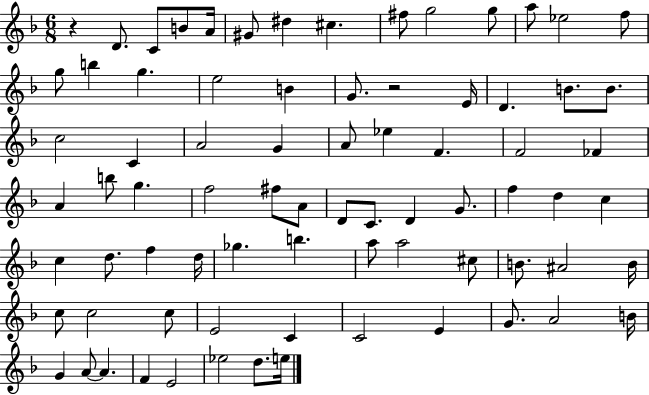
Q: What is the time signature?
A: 6/8